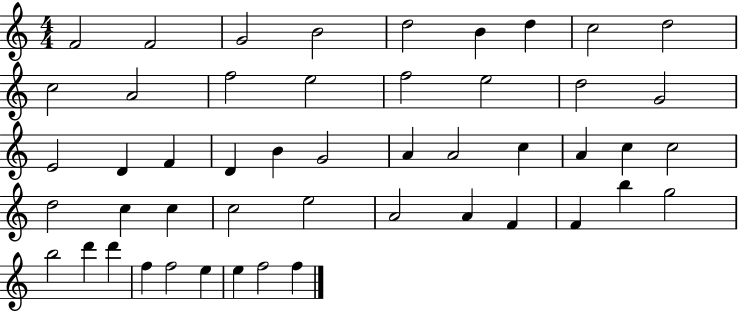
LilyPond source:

{
  \clef treble
  \numericTimeSignature
  \time 4/4
  \key c \major
  f'2 f'2 | g'2 b'2 | d''2 b'4 d''4 | c''2 d''2 | \break c''2 a'2 | f''2 e''2 | f''2 e''2 | d''2 g'2 | \break e'2 d'4 f'4 | d'4 b'4 g'2 | a'4 a'2 c''4 | a'4 c''4 c''2 | \break d''2 c''4 c''4 | c''2 e''2 | a'2 a'4 f'4 | f'4 b''4 g''2 | \break b''2 d'''4 d'''4 | f''4 f''2 e''4 | e''4 f''2 f''4 | \bar "|."
}